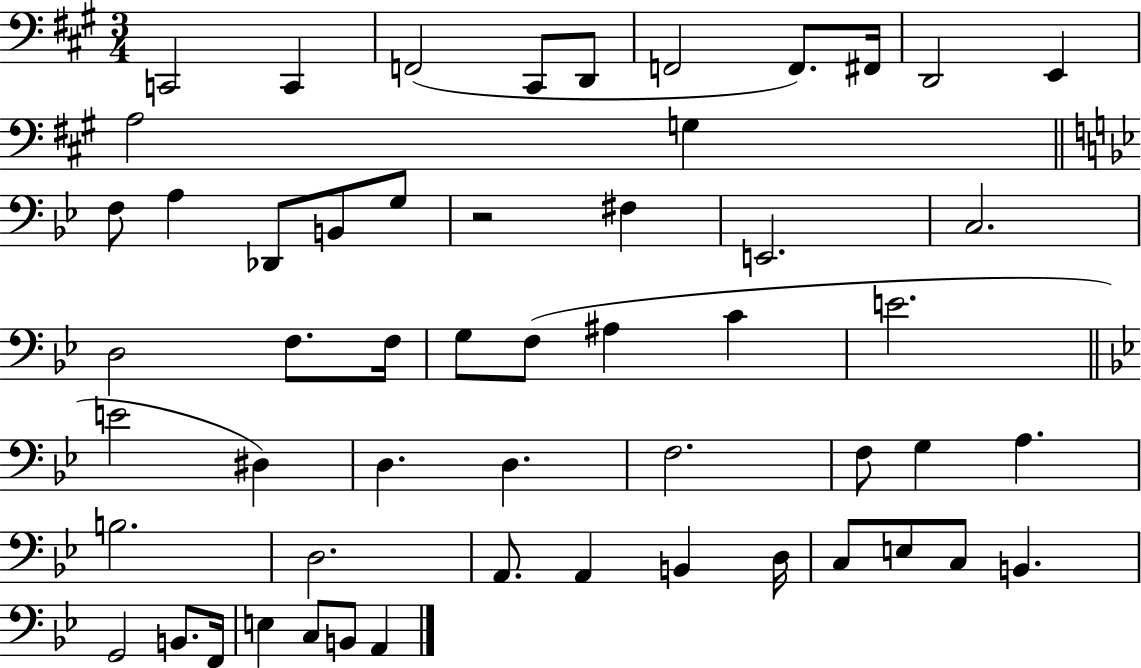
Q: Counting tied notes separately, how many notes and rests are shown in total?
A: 54